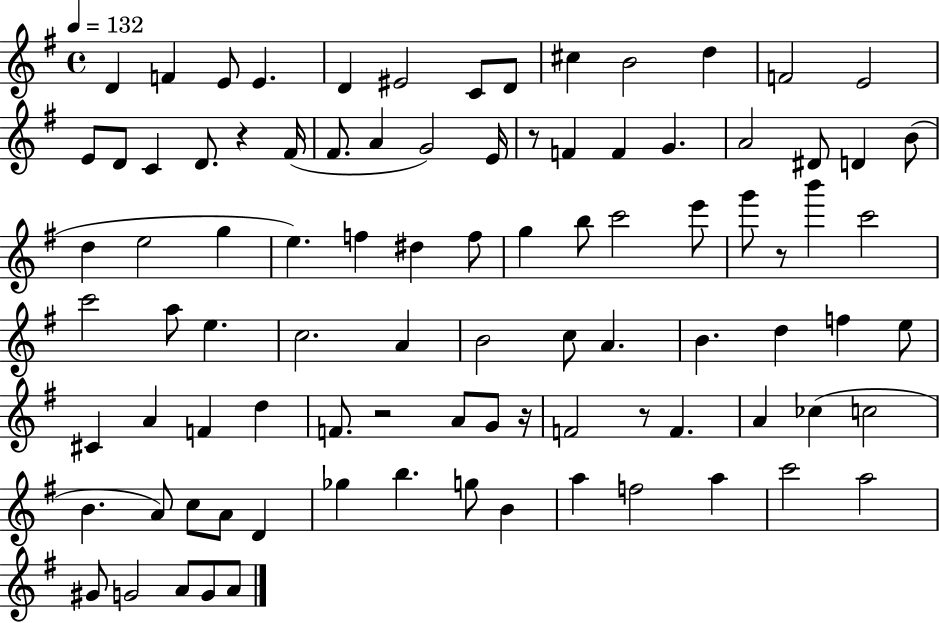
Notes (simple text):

D4/q F4/q E4/e E4/q. D4/q E#4/h C4/e D4/e C#5/q B4/h D5/q F4/h E4/h E4/e D4/e C4/q D4/e. R/q F#4/s F#4/e. A4/q G4/h E4/s R/e F4/q F4/q G4/q. A4/h D#4/e D4/q B4/e D5/q E5/h G5/q E5/q. F5/q D#5/q F5/e G5/q B5/e C6/h E6/e G6/e R/e B6/q C6/h C6/h A5/e E5/q. C5/h. A4/q B4/h C5/e A4/q. B4/q. D5/q F5/q E5/e C#4/q A4/q F4/q D5/q F4/e. R/h A4/e G4/e R/s F4/h R/e F4/q. A4/q Cb5/q C5/h B4/q. A4/e C5/e A4/e D4/q Gb5/q B5/q. G5/e B4/q A5/q F5/h A5/q C6/h A5/h G#4/e G4/h A4/e G4/e A4/e